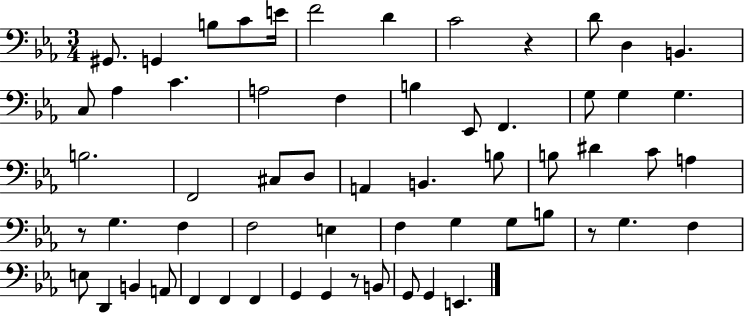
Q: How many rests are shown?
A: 4